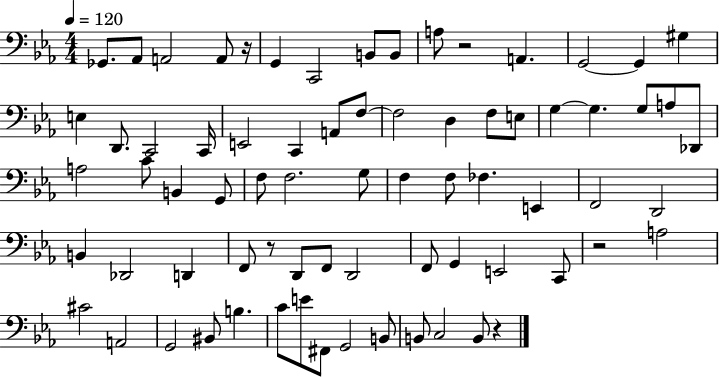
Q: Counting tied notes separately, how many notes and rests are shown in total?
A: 73